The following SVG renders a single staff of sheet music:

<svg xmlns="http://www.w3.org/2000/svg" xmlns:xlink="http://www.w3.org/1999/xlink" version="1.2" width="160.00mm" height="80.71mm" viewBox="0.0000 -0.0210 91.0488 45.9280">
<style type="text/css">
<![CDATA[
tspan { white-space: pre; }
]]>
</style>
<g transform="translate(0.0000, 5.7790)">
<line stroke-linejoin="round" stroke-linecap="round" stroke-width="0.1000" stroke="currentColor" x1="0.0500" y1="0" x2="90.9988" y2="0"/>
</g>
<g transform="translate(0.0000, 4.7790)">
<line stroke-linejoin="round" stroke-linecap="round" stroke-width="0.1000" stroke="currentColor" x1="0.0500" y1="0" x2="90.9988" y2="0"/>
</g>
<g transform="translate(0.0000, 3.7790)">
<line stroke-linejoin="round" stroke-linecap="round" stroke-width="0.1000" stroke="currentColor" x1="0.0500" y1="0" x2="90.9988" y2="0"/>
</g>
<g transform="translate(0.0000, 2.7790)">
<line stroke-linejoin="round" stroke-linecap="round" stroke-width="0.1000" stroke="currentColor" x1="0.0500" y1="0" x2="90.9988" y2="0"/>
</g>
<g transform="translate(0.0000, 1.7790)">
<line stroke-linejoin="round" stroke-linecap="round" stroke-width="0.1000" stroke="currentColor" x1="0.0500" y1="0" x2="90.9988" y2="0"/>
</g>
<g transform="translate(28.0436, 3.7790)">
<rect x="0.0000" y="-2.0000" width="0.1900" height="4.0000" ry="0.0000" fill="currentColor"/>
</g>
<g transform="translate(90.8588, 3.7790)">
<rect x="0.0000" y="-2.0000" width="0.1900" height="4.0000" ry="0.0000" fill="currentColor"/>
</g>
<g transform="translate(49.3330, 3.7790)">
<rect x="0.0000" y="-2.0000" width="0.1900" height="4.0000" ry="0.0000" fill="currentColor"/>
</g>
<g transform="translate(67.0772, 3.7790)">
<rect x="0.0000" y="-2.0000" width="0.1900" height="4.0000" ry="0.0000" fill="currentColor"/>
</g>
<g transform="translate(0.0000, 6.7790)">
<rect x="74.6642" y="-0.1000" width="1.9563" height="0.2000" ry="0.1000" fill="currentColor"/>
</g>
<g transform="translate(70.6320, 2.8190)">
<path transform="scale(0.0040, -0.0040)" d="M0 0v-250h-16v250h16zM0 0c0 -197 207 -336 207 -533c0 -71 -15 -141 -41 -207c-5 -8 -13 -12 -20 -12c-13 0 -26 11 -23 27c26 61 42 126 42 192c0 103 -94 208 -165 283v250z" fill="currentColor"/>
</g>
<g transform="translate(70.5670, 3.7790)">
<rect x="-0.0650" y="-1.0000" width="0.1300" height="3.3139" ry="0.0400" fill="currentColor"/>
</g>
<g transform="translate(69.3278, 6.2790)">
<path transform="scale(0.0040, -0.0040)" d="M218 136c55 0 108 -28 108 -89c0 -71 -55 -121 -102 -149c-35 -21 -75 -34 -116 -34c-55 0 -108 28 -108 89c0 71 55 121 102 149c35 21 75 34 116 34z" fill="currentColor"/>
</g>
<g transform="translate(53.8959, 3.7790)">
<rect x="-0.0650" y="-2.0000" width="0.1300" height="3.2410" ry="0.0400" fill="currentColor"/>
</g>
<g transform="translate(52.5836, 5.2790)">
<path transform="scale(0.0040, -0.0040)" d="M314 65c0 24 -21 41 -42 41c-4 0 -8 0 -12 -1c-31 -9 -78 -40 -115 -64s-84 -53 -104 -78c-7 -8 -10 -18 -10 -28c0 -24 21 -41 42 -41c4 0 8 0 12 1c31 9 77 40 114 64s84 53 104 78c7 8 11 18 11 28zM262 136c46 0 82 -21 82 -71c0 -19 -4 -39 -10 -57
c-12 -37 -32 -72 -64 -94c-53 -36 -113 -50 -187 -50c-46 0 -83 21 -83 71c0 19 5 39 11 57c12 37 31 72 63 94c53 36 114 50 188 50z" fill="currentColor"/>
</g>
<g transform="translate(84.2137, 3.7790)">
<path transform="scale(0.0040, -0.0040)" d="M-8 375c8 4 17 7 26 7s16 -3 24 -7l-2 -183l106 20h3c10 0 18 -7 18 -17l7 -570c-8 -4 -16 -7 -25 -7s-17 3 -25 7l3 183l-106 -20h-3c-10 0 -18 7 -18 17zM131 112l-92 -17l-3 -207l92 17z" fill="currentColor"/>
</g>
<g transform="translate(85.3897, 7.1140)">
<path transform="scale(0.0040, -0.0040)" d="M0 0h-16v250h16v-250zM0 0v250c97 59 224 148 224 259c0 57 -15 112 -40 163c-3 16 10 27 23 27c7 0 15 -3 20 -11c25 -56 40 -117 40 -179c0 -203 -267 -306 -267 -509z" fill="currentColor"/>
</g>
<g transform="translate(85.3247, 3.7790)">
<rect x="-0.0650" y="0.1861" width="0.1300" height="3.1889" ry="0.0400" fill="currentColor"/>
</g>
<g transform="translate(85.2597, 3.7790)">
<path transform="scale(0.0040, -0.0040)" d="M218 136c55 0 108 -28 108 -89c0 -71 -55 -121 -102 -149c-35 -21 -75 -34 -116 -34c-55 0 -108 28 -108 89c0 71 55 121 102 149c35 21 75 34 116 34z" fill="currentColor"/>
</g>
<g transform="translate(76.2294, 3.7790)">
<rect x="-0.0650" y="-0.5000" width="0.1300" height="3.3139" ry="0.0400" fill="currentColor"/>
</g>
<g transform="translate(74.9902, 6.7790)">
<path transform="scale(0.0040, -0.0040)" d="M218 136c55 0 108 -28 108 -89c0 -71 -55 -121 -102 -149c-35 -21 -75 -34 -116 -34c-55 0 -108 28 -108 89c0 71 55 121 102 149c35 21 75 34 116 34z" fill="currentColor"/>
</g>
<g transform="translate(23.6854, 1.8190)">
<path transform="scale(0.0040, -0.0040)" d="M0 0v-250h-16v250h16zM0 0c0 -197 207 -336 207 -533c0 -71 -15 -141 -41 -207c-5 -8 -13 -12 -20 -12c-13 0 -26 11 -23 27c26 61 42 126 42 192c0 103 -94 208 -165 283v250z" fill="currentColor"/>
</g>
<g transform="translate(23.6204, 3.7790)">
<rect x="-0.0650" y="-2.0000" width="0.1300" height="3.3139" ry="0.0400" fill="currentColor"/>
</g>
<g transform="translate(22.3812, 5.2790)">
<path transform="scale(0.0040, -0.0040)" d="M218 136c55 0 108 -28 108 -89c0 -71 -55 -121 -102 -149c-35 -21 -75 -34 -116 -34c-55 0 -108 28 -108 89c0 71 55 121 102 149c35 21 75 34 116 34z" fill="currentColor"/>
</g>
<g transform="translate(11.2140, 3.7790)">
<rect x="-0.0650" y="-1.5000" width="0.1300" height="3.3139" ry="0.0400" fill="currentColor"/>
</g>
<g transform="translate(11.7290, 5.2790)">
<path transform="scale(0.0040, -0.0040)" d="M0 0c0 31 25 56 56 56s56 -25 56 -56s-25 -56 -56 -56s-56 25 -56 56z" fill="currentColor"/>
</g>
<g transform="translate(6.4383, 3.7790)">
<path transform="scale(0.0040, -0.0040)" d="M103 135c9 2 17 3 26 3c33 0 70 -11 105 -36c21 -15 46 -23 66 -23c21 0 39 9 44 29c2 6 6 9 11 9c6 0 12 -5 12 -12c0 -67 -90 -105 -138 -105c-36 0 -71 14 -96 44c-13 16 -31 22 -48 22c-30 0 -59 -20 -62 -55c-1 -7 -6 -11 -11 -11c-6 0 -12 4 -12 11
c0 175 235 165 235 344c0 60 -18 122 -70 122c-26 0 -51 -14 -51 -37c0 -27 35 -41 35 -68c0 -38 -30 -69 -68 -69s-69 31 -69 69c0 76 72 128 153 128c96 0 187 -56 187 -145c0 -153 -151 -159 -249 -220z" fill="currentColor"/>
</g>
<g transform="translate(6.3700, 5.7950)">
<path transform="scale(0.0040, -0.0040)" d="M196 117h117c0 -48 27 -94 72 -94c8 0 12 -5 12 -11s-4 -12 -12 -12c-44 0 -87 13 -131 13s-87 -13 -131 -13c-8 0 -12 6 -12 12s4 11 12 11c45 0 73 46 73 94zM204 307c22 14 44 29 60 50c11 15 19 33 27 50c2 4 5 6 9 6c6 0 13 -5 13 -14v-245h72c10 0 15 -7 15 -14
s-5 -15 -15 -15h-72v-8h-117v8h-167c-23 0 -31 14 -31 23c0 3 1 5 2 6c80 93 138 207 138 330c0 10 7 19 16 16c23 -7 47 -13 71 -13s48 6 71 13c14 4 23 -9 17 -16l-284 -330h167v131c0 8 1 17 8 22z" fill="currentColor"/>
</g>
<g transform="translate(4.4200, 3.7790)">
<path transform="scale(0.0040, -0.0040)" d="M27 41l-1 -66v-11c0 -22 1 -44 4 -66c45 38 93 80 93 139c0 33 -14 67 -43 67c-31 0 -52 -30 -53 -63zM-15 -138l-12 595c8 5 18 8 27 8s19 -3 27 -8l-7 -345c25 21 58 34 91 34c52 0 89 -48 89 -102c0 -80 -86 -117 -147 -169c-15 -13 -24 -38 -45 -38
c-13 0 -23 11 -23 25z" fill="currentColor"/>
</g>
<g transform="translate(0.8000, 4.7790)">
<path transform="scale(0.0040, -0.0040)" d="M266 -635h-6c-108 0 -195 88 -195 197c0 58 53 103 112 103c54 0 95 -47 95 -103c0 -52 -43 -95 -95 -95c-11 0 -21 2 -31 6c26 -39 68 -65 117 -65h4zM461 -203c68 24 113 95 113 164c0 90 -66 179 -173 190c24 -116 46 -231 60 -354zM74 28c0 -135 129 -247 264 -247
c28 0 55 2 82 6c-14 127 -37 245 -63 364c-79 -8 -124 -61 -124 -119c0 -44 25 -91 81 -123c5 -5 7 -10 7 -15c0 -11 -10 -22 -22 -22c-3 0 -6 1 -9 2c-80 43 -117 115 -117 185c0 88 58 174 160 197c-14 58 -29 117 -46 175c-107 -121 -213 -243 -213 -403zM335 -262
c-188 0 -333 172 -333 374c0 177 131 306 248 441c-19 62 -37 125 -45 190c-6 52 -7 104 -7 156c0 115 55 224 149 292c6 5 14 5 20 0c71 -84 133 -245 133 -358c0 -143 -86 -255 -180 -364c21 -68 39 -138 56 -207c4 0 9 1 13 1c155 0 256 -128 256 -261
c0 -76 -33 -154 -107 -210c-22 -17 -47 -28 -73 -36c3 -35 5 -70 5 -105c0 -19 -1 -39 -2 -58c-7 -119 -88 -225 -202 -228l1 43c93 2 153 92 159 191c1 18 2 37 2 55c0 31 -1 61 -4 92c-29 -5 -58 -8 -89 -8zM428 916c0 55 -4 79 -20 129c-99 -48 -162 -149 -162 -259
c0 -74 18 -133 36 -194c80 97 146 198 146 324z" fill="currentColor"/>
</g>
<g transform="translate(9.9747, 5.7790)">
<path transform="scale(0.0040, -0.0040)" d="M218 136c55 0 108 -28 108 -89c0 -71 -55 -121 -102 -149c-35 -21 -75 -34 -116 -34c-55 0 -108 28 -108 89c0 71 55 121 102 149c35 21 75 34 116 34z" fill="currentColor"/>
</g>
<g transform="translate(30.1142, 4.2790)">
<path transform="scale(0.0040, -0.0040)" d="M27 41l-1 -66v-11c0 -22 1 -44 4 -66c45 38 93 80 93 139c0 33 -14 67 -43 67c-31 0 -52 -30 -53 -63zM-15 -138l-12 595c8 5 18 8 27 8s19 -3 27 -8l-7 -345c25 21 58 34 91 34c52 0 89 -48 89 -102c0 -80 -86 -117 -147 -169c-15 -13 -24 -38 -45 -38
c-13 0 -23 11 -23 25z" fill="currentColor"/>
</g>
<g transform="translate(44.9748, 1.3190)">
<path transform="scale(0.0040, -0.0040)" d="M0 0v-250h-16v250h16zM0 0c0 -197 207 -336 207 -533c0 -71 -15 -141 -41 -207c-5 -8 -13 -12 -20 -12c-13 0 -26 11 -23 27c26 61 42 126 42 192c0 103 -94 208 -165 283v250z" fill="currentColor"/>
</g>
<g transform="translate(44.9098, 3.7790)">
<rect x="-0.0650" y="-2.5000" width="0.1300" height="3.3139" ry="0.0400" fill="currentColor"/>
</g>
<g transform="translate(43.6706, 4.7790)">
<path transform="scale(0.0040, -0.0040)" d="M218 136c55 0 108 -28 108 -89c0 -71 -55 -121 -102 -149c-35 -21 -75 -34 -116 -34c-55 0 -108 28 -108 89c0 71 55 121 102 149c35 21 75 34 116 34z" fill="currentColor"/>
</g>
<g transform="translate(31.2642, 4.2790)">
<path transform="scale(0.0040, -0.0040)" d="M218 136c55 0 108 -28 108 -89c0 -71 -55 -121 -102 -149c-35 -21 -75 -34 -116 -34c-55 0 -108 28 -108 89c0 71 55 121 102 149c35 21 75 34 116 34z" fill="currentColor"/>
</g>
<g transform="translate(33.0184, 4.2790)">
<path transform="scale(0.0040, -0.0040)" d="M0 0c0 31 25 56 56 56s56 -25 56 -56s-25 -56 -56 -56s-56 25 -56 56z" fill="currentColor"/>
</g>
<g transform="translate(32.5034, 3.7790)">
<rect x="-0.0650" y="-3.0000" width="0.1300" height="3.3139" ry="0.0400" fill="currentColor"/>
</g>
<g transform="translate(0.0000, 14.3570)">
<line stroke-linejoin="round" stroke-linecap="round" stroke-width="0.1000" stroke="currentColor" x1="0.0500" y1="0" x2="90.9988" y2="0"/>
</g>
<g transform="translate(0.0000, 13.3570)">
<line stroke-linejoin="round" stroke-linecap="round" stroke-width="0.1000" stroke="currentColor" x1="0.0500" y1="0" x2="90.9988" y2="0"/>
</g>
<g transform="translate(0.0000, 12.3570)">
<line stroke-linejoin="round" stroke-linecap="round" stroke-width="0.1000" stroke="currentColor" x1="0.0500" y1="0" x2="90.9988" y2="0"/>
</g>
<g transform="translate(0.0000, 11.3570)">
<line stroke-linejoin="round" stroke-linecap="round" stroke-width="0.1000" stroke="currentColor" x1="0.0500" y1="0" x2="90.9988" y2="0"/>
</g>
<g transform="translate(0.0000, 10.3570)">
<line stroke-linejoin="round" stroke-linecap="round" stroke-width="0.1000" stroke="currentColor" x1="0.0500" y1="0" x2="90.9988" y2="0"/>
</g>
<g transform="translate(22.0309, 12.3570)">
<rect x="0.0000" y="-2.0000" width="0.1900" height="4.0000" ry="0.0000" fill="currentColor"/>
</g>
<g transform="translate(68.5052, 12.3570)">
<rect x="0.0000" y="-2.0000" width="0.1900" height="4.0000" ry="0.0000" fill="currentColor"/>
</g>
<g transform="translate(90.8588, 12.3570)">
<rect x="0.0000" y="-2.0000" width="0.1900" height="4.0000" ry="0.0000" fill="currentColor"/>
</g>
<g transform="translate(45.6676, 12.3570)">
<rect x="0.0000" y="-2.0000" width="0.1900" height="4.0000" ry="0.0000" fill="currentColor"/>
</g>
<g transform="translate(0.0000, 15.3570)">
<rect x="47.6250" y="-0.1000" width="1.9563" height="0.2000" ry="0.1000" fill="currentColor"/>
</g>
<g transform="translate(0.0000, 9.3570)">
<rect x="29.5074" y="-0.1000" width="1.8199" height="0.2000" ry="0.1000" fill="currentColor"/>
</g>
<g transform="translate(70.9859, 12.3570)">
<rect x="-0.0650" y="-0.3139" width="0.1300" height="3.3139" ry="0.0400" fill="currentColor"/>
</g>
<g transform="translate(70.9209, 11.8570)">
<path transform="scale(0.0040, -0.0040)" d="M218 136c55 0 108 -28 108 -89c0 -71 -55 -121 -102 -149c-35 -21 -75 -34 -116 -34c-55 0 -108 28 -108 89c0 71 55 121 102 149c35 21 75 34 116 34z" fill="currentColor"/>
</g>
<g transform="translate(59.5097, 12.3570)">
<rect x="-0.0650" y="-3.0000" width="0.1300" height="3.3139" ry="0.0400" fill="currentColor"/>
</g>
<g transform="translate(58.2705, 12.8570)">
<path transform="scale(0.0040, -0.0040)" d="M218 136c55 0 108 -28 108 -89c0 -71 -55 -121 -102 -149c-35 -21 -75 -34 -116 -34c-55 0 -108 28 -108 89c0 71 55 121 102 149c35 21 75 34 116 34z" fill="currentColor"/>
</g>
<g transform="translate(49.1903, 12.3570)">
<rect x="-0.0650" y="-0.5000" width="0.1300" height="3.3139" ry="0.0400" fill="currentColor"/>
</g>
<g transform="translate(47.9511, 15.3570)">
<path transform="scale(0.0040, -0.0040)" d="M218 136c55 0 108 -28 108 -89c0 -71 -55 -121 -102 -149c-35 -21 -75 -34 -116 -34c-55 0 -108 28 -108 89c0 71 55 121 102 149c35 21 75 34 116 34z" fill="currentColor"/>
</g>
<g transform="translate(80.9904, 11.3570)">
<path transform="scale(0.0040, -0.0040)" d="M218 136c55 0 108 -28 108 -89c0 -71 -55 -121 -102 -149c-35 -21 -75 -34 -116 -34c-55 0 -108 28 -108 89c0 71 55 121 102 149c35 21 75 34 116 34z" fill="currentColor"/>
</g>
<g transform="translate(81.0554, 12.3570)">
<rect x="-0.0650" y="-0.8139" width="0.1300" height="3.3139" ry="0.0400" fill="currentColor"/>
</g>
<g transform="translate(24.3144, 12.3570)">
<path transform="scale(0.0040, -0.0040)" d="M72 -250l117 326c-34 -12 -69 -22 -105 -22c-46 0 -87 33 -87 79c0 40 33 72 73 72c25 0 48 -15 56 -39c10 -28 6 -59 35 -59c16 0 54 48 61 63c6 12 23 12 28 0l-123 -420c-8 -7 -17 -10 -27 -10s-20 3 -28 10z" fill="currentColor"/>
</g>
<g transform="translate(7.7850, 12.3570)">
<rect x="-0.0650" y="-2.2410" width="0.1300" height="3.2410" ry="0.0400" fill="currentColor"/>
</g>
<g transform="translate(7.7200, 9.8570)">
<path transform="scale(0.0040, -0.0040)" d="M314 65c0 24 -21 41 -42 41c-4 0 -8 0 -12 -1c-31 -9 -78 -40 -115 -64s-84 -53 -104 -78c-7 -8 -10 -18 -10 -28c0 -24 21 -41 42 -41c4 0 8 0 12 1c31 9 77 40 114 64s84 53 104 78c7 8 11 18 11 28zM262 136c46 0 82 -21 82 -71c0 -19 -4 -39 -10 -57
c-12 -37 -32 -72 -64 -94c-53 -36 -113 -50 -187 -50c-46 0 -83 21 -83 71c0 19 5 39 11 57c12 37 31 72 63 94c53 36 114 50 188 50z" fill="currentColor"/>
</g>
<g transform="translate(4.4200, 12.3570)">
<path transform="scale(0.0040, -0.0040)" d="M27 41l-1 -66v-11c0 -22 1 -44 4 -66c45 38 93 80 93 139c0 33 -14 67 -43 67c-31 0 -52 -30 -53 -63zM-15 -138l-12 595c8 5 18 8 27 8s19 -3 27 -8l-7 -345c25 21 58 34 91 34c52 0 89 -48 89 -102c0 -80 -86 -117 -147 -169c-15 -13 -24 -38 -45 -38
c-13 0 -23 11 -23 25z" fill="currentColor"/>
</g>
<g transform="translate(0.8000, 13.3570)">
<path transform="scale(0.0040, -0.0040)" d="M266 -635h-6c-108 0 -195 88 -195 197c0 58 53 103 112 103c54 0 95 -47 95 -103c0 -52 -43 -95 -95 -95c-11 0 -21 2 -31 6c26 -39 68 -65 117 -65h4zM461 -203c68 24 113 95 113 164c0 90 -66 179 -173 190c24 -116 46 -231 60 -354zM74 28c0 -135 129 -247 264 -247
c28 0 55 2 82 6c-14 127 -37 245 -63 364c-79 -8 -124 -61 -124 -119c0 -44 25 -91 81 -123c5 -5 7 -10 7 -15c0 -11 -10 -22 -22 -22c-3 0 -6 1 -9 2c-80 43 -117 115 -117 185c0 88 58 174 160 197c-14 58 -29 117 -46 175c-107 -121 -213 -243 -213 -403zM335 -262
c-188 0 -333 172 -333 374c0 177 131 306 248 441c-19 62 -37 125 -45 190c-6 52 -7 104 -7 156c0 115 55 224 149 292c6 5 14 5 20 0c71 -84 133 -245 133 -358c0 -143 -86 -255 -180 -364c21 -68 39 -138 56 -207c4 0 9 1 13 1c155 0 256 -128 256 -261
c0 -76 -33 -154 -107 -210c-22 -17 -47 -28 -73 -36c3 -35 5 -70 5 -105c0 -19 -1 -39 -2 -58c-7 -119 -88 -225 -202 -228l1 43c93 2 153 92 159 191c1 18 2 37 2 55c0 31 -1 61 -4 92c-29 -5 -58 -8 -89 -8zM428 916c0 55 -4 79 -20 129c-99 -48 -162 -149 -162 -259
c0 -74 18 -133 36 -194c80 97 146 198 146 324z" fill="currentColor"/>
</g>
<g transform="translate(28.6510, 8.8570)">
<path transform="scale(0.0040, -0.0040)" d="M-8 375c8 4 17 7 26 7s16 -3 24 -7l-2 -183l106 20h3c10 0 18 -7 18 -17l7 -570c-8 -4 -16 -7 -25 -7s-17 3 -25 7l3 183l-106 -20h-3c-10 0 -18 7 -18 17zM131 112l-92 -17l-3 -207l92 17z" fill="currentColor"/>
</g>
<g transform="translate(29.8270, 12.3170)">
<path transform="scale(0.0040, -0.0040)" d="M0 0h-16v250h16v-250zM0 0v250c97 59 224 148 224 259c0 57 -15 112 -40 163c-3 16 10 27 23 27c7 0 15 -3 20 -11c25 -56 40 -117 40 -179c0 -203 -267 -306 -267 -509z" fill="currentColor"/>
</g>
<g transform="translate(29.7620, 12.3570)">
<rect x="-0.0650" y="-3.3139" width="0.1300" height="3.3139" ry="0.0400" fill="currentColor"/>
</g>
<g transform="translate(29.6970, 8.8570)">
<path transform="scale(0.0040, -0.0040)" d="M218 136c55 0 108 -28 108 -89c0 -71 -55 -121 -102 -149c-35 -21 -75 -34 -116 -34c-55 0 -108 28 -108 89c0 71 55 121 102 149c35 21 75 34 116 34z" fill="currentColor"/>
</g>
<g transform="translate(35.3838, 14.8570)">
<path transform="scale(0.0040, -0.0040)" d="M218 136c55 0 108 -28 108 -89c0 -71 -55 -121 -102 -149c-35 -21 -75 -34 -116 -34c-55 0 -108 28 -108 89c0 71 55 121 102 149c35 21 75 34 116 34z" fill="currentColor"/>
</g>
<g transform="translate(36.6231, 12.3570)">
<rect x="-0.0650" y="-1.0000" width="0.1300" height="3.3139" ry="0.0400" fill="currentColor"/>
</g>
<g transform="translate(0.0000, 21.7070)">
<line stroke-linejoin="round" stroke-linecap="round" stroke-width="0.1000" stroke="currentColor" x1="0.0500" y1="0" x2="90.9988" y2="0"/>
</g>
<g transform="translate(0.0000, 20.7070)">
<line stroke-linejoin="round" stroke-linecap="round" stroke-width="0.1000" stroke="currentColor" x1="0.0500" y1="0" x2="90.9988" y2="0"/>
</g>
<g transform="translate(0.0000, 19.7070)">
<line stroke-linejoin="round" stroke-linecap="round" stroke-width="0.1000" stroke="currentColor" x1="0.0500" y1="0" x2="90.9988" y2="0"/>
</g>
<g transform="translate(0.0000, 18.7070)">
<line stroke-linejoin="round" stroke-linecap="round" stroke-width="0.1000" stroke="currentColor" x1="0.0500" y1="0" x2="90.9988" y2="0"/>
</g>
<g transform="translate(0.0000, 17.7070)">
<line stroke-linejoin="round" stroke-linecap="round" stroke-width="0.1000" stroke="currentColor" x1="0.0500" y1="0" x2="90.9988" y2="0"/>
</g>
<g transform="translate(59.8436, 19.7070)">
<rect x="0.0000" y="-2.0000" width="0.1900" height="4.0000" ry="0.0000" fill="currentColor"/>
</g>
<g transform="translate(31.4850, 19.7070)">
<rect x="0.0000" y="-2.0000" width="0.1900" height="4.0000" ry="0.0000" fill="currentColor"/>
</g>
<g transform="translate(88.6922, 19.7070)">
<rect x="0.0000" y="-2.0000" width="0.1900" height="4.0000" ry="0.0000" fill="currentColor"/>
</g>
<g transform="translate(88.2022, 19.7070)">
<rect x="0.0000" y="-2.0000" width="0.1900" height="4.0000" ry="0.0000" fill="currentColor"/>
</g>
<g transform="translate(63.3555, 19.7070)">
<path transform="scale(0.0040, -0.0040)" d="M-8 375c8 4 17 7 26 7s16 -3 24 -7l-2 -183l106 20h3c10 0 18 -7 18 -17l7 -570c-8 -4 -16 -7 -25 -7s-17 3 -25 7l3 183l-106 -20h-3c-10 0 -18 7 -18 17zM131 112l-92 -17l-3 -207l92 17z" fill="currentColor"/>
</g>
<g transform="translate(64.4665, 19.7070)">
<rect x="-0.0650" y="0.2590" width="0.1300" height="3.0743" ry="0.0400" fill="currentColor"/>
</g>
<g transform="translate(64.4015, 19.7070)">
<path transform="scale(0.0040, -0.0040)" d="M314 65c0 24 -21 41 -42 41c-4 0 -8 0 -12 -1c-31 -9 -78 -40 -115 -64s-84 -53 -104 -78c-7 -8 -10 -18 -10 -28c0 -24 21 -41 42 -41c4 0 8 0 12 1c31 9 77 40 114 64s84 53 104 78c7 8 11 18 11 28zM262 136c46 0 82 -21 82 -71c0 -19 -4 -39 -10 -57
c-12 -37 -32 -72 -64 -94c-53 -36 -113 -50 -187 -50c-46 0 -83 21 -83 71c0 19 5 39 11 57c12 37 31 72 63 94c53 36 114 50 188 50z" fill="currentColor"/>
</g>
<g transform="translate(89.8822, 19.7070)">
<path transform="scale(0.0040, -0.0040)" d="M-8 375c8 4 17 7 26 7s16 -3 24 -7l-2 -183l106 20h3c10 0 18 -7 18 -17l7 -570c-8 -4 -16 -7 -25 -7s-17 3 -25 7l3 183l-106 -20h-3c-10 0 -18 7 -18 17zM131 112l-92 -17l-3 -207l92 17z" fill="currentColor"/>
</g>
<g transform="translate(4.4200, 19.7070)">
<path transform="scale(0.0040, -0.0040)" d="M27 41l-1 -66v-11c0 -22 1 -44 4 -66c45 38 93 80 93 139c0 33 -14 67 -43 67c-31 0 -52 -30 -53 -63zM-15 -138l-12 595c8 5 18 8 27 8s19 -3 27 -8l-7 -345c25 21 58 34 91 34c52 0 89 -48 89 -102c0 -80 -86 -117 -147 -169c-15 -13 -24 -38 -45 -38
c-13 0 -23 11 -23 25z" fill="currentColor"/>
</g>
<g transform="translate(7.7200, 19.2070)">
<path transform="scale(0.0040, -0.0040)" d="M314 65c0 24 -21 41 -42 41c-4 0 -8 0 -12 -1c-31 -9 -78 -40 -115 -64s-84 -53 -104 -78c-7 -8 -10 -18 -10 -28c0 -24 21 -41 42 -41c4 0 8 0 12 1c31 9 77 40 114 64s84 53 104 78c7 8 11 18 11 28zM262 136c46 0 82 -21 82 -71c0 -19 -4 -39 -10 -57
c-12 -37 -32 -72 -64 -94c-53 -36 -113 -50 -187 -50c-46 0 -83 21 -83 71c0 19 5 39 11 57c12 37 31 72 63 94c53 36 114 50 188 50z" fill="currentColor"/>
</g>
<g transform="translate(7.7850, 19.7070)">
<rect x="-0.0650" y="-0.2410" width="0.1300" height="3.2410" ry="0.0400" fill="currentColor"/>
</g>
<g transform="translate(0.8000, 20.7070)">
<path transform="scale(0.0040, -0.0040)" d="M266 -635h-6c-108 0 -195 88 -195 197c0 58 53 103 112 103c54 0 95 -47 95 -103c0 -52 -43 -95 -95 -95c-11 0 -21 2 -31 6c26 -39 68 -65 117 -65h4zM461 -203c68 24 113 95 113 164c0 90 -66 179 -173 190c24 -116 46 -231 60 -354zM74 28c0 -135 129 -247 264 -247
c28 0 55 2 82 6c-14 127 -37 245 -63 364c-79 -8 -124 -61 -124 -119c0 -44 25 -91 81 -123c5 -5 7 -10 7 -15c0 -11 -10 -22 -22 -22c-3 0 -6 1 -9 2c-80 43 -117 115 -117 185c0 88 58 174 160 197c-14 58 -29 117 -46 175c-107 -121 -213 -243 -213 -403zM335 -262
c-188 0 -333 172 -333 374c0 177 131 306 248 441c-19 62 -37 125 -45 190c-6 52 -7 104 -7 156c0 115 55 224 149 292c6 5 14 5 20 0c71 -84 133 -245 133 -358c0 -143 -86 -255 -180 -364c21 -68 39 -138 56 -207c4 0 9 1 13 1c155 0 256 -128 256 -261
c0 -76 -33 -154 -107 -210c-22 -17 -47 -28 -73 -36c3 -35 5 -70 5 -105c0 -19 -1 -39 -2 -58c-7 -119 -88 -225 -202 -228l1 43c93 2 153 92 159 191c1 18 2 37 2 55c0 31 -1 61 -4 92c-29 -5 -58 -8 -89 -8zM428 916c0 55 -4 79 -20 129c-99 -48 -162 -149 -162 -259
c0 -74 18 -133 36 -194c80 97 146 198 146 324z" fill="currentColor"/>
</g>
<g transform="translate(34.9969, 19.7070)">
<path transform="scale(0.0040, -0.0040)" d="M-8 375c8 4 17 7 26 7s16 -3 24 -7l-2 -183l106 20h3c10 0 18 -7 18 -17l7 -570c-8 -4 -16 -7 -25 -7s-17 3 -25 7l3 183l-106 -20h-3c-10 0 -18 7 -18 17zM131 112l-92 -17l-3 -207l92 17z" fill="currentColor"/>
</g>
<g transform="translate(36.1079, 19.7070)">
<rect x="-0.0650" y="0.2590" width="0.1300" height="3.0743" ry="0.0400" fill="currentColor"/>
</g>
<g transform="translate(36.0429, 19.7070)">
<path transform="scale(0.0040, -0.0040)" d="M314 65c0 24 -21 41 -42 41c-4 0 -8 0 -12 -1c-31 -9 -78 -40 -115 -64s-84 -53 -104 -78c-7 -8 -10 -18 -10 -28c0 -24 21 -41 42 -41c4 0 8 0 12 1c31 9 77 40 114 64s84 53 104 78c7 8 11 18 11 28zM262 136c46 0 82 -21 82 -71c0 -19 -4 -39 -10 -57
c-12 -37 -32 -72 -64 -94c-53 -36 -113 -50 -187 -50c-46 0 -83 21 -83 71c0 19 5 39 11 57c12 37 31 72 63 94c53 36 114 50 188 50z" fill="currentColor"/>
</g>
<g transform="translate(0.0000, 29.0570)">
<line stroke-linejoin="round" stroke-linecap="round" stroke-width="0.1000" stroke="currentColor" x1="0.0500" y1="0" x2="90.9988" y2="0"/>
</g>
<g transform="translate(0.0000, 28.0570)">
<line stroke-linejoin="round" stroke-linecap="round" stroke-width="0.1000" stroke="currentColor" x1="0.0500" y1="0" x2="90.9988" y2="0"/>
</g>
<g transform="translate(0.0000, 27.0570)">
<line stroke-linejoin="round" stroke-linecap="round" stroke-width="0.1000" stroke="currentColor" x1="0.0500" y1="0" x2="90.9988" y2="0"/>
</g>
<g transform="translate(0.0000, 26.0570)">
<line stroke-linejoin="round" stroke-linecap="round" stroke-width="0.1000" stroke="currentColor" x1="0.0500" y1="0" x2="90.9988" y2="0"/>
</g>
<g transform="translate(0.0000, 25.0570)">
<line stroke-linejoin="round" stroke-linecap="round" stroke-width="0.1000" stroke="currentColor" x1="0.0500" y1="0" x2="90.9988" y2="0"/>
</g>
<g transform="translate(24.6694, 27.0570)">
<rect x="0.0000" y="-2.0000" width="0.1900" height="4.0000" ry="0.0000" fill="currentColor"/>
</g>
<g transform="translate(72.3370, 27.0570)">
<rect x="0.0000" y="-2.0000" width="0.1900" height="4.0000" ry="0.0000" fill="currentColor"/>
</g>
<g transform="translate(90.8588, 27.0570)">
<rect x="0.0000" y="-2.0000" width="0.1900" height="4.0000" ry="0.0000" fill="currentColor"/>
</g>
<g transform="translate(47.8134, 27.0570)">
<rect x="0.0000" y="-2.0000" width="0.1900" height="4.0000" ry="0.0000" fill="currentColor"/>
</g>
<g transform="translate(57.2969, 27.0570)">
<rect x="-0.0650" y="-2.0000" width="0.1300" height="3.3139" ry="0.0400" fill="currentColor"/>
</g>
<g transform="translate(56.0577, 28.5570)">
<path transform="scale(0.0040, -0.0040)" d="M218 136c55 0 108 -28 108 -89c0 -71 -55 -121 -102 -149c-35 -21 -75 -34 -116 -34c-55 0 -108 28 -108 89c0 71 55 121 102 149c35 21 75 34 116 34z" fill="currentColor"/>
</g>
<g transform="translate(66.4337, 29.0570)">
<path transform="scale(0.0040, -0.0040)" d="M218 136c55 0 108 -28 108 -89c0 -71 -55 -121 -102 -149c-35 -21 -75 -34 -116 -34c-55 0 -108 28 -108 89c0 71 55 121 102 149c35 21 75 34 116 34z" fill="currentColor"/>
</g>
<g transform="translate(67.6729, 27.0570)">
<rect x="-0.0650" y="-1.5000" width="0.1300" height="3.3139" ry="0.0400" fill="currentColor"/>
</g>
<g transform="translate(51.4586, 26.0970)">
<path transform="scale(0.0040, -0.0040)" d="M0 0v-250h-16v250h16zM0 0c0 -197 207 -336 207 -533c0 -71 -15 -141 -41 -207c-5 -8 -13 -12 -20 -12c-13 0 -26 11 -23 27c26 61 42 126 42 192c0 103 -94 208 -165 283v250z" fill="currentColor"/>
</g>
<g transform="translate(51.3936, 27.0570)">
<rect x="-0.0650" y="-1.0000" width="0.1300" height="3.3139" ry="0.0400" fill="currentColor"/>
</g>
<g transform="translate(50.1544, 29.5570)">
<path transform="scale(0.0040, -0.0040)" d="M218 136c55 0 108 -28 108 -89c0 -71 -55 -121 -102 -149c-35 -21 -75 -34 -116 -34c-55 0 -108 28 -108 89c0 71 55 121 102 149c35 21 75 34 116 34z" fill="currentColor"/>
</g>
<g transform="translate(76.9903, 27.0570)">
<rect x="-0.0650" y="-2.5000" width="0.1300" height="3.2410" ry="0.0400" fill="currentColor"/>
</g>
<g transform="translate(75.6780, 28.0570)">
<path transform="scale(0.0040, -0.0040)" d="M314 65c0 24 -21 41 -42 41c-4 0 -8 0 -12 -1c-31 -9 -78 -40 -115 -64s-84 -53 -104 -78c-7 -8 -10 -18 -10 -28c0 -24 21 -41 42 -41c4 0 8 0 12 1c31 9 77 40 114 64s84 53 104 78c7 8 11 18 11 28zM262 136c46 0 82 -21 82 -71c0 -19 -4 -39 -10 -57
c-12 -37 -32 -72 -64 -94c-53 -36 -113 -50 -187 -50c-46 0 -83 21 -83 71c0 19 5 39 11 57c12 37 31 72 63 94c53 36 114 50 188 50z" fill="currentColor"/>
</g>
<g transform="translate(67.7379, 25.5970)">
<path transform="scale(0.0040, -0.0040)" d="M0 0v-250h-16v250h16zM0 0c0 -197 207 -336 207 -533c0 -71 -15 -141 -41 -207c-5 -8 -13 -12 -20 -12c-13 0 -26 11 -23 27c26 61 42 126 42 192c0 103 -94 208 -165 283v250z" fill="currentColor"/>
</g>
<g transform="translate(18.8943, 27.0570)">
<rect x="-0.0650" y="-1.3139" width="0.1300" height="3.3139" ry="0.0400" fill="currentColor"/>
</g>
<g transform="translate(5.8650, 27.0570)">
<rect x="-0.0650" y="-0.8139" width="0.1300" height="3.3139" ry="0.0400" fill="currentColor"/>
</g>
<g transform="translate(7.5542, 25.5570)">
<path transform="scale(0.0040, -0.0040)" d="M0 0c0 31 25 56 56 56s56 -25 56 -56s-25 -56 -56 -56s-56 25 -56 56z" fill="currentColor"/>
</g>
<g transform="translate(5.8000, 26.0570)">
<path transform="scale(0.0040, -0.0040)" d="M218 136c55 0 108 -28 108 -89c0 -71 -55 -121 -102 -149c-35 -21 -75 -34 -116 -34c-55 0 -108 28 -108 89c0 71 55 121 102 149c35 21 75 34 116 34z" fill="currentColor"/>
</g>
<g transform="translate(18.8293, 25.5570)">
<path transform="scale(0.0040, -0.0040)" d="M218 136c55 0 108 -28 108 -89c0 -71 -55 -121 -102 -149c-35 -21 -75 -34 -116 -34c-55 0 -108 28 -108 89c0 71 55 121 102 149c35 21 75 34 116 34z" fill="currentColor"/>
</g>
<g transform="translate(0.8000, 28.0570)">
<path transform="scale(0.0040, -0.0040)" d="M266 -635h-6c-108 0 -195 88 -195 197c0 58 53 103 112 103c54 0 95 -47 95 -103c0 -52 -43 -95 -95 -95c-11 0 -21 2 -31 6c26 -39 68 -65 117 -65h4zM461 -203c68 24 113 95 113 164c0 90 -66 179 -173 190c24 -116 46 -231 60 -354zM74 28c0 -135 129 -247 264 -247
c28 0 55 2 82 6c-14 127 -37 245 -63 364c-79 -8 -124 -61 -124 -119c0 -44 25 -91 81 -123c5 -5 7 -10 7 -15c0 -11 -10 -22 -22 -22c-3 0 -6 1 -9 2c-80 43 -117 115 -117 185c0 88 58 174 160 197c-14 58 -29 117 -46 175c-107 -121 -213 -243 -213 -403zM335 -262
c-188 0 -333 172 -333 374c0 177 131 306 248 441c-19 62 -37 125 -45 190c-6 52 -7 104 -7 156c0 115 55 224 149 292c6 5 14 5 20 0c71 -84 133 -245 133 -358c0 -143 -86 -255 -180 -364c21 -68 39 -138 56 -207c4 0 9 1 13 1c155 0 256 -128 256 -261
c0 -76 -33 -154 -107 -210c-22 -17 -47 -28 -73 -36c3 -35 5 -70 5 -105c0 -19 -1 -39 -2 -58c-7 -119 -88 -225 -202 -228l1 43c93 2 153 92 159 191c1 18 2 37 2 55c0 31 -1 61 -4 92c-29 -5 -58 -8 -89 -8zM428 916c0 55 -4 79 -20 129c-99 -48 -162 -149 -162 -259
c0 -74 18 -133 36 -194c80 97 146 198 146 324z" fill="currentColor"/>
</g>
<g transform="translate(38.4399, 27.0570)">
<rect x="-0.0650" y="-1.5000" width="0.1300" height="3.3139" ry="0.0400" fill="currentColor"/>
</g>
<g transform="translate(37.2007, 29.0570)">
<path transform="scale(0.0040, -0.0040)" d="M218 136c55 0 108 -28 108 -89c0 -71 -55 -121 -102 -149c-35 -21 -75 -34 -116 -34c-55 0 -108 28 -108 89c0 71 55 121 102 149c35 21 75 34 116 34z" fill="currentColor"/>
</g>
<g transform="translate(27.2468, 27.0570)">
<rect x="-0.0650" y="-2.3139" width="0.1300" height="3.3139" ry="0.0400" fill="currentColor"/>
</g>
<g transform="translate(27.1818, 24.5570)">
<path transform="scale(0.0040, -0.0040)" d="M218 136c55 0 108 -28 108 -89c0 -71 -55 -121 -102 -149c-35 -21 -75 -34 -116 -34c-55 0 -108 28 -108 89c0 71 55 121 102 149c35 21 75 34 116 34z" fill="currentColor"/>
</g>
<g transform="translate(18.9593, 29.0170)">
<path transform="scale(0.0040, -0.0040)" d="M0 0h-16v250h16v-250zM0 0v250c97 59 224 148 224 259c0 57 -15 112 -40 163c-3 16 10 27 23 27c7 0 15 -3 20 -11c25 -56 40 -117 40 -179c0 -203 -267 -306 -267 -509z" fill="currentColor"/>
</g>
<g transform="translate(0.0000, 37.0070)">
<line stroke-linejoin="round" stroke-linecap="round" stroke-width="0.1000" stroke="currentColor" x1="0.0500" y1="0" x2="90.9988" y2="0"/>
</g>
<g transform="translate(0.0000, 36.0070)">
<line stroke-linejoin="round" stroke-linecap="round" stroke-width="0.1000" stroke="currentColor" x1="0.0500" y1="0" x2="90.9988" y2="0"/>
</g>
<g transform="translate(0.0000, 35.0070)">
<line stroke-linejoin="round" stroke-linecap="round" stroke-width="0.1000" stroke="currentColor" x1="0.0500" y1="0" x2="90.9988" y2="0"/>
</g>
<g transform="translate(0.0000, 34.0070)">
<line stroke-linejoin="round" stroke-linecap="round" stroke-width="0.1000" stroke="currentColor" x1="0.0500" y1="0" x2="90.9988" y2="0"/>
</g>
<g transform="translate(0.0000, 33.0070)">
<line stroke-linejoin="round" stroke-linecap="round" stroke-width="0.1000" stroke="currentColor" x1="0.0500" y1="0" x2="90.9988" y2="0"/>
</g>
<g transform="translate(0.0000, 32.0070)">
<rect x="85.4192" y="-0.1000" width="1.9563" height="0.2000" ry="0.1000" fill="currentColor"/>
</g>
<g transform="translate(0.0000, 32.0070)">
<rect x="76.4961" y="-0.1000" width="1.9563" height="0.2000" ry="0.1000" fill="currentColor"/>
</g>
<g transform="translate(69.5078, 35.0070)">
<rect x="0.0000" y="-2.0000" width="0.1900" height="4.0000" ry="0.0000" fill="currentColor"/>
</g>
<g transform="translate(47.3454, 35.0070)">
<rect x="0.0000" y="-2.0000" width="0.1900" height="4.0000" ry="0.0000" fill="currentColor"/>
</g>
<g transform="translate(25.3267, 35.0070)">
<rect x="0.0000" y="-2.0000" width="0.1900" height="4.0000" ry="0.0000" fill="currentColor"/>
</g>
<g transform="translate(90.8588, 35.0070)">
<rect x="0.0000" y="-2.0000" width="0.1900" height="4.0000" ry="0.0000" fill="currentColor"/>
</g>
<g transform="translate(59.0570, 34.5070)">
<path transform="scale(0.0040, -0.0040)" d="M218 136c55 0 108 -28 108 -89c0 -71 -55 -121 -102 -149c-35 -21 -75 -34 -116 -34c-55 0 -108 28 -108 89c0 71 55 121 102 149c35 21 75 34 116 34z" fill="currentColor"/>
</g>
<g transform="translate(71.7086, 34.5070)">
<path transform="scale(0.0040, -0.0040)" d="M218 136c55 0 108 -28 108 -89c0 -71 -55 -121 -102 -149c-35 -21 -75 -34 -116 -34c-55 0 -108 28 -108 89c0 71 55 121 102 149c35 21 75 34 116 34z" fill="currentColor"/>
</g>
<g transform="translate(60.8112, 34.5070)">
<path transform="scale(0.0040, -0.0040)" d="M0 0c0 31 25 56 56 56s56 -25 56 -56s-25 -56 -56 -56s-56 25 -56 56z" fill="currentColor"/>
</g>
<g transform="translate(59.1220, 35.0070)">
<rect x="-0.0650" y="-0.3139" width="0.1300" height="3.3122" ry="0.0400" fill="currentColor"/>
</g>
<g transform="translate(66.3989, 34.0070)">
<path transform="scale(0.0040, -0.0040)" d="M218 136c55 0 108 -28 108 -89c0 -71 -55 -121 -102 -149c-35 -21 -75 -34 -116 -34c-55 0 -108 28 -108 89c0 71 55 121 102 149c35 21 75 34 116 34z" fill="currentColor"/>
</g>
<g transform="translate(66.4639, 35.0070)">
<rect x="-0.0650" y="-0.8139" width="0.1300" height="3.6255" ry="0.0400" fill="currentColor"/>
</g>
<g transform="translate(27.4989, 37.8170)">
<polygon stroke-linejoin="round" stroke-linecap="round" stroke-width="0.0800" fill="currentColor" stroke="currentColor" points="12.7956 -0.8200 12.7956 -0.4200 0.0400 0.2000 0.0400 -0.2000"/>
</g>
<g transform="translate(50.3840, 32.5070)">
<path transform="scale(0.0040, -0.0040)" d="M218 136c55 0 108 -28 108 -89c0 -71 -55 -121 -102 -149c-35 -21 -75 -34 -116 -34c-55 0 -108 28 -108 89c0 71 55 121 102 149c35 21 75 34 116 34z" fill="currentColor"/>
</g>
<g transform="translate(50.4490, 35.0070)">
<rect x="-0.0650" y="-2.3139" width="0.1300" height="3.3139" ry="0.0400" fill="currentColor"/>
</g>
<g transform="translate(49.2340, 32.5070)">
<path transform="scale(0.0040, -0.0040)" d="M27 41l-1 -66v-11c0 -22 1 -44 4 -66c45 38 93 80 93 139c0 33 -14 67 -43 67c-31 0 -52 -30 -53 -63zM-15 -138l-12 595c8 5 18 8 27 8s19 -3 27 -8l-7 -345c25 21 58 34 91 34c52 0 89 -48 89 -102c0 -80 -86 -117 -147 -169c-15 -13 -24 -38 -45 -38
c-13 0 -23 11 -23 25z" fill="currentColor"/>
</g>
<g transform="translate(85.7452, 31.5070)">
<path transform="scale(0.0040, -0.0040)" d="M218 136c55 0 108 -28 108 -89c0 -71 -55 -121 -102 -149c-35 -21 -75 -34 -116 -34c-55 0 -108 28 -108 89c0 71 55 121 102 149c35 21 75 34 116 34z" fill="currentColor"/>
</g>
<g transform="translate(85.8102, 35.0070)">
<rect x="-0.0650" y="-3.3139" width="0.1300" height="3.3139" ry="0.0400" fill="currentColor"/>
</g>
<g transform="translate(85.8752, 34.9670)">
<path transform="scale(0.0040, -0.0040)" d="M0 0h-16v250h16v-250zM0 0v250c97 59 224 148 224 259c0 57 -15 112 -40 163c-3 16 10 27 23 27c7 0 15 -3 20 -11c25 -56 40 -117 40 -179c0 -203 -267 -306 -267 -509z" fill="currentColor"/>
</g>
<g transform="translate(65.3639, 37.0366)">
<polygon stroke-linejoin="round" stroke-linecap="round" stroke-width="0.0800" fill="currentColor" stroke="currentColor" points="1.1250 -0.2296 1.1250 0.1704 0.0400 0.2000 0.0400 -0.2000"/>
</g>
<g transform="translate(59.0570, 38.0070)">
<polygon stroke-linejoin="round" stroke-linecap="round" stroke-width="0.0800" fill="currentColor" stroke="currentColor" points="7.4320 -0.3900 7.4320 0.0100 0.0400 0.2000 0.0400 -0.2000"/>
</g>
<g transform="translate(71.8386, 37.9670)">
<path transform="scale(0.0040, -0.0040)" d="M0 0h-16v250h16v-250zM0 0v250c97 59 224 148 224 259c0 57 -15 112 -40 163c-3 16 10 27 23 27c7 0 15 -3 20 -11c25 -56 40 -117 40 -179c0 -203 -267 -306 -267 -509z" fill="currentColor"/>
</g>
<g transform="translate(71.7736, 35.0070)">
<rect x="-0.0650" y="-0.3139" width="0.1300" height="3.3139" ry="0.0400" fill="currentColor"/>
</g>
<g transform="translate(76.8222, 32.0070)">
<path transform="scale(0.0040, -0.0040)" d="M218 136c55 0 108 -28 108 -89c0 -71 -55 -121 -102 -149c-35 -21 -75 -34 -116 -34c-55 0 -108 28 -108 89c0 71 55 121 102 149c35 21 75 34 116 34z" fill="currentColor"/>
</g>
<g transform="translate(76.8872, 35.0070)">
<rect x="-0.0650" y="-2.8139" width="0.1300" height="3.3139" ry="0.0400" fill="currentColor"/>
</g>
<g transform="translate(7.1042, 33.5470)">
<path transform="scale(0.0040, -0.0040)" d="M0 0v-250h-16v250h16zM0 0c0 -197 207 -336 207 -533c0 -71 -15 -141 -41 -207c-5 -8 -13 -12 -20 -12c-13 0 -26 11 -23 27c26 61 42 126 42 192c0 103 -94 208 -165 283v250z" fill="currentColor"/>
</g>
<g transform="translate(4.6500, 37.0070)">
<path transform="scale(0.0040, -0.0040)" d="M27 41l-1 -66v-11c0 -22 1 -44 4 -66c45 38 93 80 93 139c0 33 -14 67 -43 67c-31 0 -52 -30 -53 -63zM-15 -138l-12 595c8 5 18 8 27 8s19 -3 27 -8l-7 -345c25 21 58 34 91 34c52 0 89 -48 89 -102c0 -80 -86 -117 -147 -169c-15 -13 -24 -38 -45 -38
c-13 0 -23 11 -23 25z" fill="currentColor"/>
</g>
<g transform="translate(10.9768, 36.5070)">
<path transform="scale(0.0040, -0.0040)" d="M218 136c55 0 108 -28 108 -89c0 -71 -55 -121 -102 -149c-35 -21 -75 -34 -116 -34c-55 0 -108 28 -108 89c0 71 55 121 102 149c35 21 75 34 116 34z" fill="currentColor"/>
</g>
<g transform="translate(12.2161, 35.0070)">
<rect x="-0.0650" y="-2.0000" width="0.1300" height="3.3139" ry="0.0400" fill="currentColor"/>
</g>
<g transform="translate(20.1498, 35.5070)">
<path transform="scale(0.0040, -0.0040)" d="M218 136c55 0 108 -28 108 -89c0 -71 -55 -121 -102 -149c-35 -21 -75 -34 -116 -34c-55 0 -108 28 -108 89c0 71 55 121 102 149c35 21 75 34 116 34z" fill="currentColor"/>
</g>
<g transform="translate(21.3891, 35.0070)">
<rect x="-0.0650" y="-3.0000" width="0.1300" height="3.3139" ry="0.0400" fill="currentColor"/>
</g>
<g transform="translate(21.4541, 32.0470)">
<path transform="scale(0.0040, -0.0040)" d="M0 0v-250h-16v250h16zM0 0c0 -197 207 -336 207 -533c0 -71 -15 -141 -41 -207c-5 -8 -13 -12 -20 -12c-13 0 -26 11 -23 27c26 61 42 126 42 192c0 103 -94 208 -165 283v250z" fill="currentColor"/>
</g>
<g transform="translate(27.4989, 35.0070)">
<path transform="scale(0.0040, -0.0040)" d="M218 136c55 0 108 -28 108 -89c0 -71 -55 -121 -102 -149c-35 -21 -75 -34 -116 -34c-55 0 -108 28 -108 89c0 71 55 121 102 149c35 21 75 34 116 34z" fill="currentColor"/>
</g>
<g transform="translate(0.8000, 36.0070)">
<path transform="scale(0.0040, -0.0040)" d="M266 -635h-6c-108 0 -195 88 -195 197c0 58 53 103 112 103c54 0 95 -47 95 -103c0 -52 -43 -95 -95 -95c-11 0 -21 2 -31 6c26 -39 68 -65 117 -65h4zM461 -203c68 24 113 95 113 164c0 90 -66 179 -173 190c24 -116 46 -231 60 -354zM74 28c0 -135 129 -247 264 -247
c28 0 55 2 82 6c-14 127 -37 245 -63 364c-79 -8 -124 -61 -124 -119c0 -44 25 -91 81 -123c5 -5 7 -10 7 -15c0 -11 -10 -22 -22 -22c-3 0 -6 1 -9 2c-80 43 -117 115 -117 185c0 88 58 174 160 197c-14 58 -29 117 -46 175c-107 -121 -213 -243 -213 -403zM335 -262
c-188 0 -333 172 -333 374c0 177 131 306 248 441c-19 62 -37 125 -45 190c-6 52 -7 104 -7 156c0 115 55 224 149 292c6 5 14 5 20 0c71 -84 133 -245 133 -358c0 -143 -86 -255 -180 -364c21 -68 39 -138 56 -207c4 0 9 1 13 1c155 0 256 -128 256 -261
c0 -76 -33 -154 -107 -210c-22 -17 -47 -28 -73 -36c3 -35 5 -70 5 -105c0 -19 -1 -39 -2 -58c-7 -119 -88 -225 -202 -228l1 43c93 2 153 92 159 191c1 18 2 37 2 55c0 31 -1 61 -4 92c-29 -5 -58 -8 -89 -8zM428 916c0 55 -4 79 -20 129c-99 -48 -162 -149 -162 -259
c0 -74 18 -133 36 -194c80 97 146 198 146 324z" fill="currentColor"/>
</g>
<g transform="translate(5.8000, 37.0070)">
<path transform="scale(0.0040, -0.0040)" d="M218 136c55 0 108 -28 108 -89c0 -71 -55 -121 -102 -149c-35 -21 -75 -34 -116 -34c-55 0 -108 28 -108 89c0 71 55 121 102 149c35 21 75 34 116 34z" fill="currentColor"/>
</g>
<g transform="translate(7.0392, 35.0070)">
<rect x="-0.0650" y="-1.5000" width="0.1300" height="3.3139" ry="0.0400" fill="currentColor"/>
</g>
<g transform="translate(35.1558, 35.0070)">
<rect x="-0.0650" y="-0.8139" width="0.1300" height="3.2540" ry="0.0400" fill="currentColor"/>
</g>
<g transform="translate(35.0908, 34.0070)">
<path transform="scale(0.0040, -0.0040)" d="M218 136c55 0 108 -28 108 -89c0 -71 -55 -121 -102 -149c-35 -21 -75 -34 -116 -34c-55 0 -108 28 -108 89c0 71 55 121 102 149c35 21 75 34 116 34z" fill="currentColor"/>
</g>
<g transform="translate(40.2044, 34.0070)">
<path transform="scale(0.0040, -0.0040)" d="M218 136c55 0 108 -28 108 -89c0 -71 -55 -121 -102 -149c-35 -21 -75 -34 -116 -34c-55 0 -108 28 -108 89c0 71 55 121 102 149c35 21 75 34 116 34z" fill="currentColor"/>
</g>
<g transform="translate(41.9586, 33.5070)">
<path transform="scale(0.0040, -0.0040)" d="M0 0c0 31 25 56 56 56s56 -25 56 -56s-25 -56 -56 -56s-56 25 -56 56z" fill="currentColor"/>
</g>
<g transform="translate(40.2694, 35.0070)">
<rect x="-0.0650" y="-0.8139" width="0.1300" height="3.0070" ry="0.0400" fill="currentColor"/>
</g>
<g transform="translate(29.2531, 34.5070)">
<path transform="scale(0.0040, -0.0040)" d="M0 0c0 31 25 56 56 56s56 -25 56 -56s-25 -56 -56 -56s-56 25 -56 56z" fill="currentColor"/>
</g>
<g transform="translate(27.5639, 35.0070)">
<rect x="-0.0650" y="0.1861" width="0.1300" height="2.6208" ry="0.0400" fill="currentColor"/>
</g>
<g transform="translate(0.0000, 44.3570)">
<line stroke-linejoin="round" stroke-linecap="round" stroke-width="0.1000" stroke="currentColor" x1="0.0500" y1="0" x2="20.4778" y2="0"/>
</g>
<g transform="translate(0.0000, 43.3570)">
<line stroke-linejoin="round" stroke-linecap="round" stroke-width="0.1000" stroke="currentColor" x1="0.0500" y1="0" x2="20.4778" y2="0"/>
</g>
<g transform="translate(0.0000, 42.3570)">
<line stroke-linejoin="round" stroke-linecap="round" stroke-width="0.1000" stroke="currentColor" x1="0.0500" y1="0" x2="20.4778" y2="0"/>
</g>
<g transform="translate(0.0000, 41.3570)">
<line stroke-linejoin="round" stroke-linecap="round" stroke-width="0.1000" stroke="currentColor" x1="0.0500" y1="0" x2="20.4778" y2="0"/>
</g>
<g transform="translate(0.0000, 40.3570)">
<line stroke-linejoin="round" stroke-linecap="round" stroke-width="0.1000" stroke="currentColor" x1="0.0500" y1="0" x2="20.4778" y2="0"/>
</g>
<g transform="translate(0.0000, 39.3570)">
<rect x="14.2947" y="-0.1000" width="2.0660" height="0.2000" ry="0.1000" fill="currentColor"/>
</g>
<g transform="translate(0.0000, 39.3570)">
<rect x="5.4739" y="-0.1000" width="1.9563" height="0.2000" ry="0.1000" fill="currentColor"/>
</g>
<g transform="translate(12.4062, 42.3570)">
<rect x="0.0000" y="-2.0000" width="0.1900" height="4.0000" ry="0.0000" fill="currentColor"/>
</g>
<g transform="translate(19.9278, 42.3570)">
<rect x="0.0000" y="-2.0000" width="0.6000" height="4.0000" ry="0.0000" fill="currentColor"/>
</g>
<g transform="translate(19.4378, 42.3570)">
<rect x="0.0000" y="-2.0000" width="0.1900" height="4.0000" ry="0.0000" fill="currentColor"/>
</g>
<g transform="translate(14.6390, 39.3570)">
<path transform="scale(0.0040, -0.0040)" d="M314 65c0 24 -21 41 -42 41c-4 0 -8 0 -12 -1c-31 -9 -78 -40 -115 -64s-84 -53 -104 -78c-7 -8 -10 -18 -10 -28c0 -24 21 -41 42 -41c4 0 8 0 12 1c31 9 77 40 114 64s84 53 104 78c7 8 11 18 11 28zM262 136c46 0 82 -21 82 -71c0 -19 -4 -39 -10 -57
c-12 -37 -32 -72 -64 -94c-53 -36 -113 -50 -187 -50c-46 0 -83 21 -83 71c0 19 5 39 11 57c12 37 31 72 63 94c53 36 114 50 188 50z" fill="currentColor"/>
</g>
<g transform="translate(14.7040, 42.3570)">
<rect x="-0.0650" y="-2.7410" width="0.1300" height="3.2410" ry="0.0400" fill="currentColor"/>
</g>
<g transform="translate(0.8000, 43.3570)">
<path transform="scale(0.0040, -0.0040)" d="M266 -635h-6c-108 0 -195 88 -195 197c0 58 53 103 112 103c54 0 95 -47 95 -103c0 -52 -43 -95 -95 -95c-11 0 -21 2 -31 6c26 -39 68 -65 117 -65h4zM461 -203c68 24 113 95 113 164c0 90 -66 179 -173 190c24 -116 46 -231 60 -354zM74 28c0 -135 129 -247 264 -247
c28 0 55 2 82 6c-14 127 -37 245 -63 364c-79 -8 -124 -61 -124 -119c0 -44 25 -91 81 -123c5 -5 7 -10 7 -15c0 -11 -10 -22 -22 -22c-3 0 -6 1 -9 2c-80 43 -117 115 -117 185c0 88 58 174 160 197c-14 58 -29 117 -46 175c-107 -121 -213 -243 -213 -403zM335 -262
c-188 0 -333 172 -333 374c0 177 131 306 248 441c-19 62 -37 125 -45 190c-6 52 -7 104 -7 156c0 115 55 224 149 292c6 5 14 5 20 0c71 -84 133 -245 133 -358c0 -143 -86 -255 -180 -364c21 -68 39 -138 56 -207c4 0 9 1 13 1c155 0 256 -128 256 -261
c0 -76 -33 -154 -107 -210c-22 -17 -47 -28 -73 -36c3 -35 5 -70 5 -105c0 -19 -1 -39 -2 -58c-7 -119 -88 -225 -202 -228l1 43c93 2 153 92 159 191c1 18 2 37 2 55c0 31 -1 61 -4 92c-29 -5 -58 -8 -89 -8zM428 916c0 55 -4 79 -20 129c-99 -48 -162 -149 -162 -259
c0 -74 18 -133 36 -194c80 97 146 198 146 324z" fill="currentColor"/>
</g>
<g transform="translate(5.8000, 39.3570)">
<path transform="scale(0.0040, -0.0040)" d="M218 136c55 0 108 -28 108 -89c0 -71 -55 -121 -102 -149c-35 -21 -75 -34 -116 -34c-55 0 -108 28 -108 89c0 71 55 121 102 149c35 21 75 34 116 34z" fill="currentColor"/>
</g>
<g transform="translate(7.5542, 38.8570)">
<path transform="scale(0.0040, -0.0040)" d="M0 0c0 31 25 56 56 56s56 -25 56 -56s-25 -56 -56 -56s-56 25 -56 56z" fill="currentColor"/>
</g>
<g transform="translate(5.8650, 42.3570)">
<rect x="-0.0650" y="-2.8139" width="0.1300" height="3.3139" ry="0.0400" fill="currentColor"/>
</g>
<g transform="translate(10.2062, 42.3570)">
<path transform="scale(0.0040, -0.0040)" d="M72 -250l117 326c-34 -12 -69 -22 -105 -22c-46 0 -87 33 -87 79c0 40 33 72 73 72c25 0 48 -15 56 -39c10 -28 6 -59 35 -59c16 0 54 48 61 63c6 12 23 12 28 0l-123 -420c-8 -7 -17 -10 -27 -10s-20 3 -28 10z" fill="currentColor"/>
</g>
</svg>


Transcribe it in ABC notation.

X:1
T:
M:2/4
L:1/8
K:F
E3 F | _A3 G | F4 | D C2 =B |
g4 | z =b D2 | C2 A2 | c2 d2 |
c4 | =B4 | =B4 ||
K:C
d3 e | g2 E2 | D F2 E | G4 |
_E F2 A | B3/2 d d3/2 | _g2 c3/2 d/2 | c a2 b |
a3 z | a4 |]